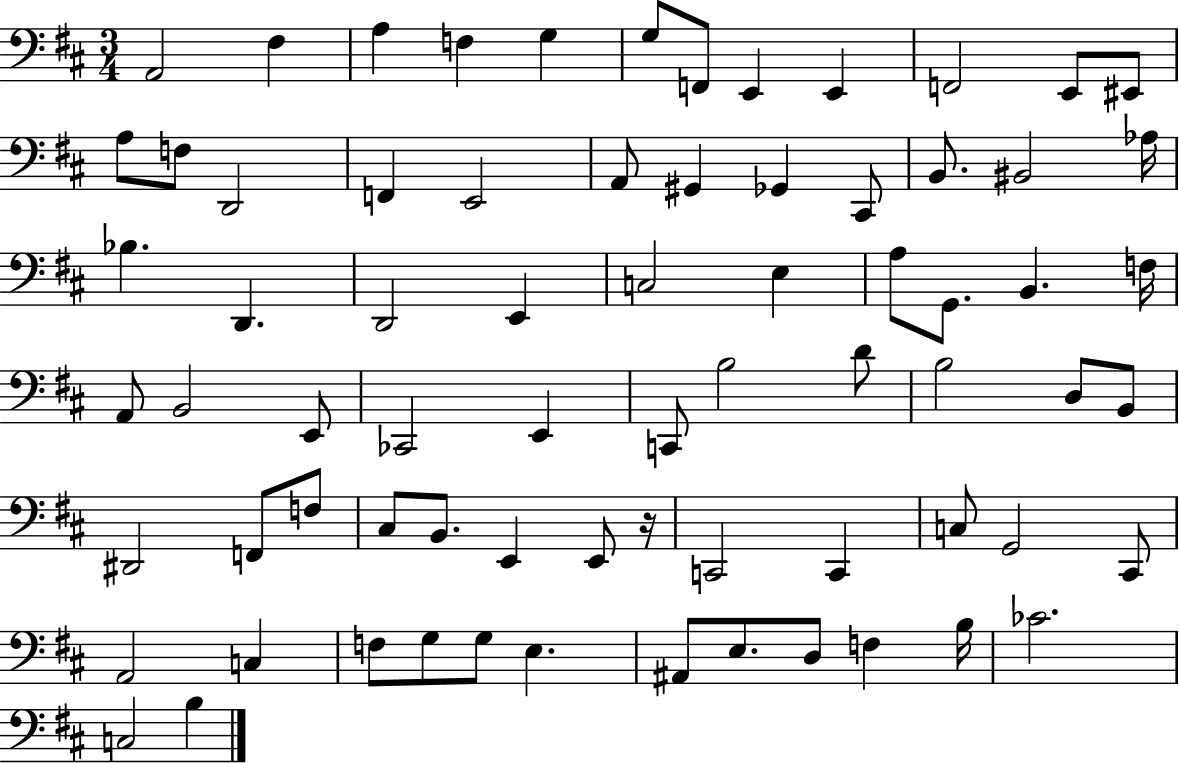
{
  \clef bass
  \numericTimeSignature
  \time 3/4
  \key d \major
  a,2 fis4 | a4 f4 g4 | g8 f,8 e,4 e,4 | f,2 e,8 eis,8 | \break a8 f8 d,2 | f,4 e,2 | a,8 gis,4 ges,4 cis,8 | b,8. bis,2 aes16 | \break bes4. d,4. | d,2 e,4 | c2 e4 | a8 g,8. b,4. f16 | \break a,8 b,2 e,8 | ces,2 e,4 | c,8 b2 d'8 | b2 d8 b,8 | \break dis,2 f,8 f8 | cis8 b,8. e,4 e,8 r16 | c,2 c,4 | c8 g,2 cis,8 | \break a,2 c4 | f8 g8 g8 e4. | ais,8 e8. d8 f4 b16 | ces'2. | \break c2 b4 | \bar "|."
}